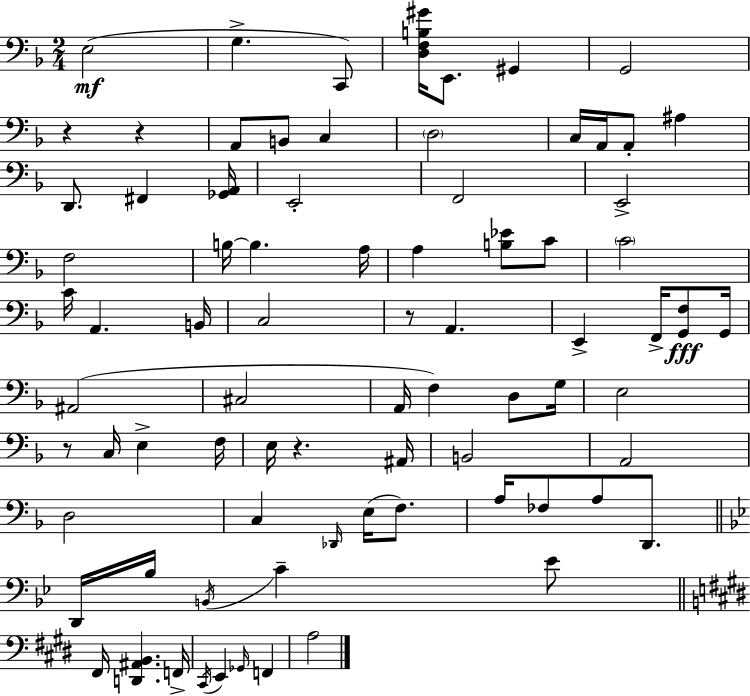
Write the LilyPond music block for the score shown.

{
  \clef bass
  \numericTimeSignature
  \time 2/4
  \key f \major
  e2(\mf | g4.-> c,8) | <d f b gis'>16 e,8. gis,4 | g,2 | \break r4 r4 | a,8 b,8 c4 | \parenthesize d2 | c16 a,16 a,8-. ais4 | \break d,8. fis,4 <ges, a,>16 | e,2-. | f,2 | e,2-> | \break f2 | b16~ b4. a16 | a4 <b ees'>8 c'8 | \parenthesize c'2 | \break c'16 a,4. b,16 | c2 | r8 a,4. | e,4-> f,16-> <g, f>8\fff g,16 | \break ais,2( | cis2 | a,16 f4) d8 g16 | e2 | \break r8 c16 e4-> f16 | e16 r4. ais,16 | b,2 | a,2 | \break d2 | c4 \grace { des,16 }( e16 f8.) | a16 fes8 a8 d,8. | \bar "||" \break \key g \minor d,16 bes16 \acciaccatura { b,16 } c'4-- ees'8 | \bar "||" \break \key e \major fis,16 <d, ais, b,>4. f,16-> | \acciaccatura { cis,16 } e,4 \grace { ges,16 } f,4 | a2 | \bar "|."
}